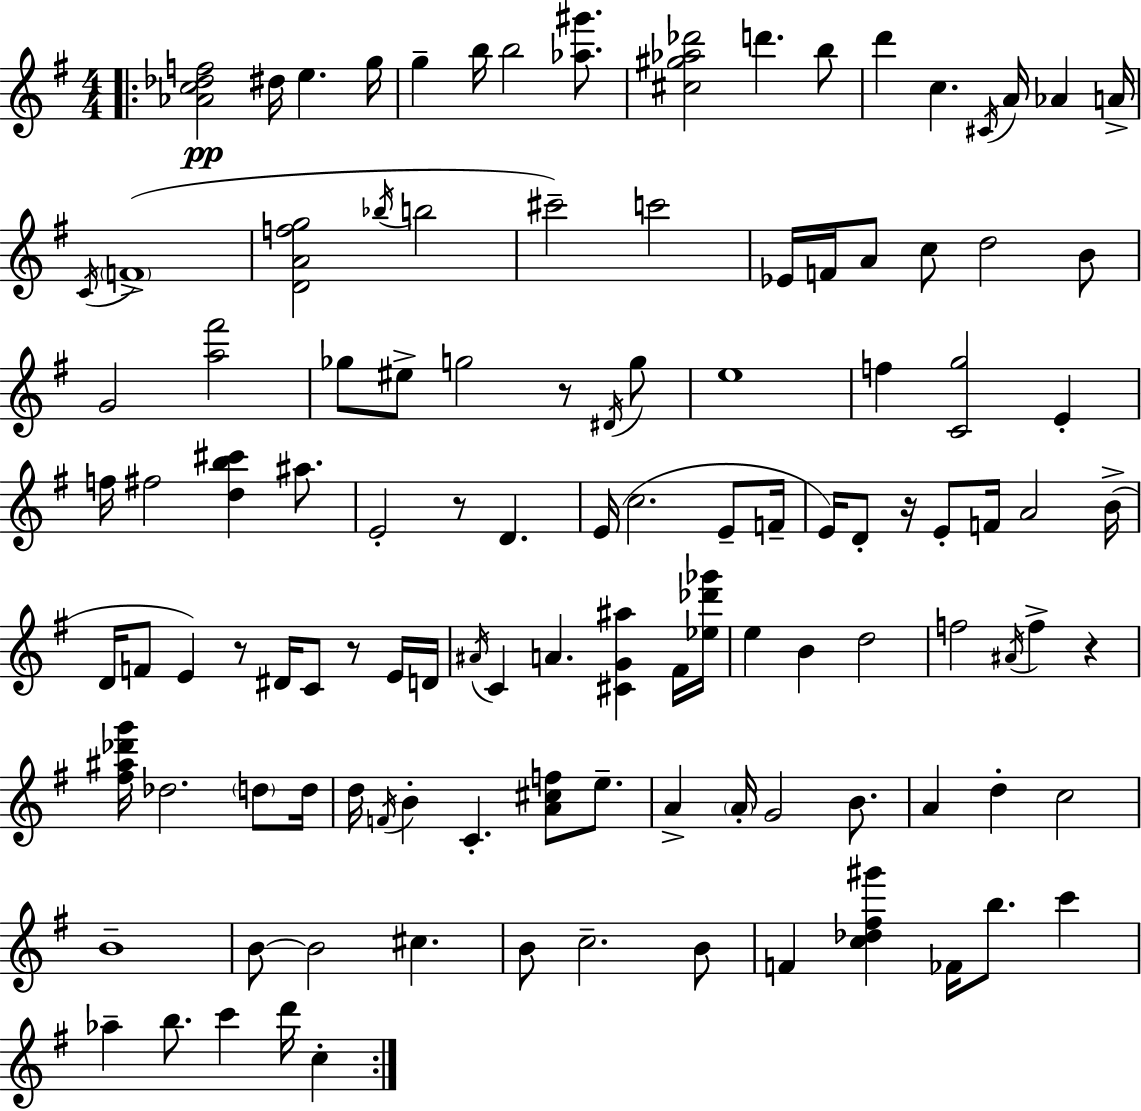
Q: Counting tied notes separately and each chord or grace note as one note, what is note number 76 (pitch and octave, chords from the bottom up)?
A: F5